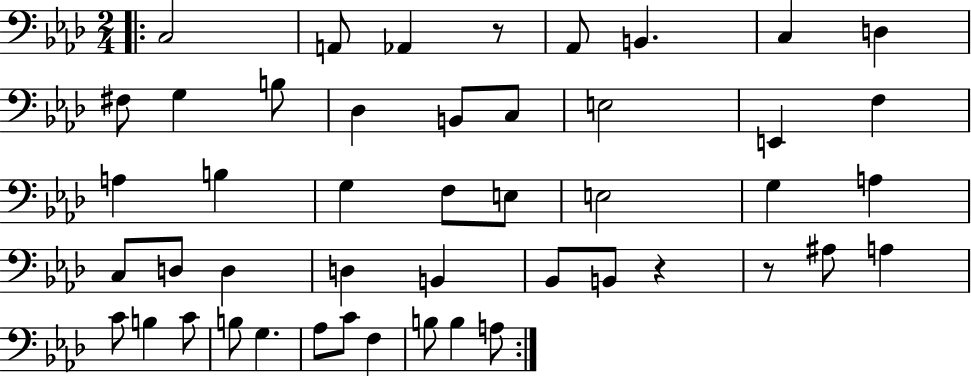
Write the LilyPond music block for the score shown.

{
  \clef bass
  \numericTimeSignature
  \time 2/4
  \key aes \major
  \repeat volta 2 { \bar ".|:" c2 | a,8 aes,4 r8 | aes,8 b,4. | c4 d4 | \break fis8 g4 b8 | des4 b,8 c8 | e2 | e,4 f4 | \break a4 b4 | g4 f8 e8 | e2 | g4 a4 | \break c8 d8 d4 | d4 b,4 | bes,8 b,8 r4 | r8 ais8 a4 | \break c'8 b4 c'8 | b8 g4. | aes8 c'8 f4 | b8 b4 a8 | \break }
}